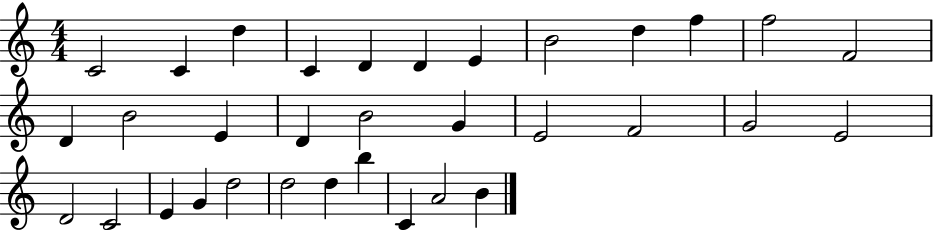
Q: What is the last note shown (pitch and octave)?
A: B4